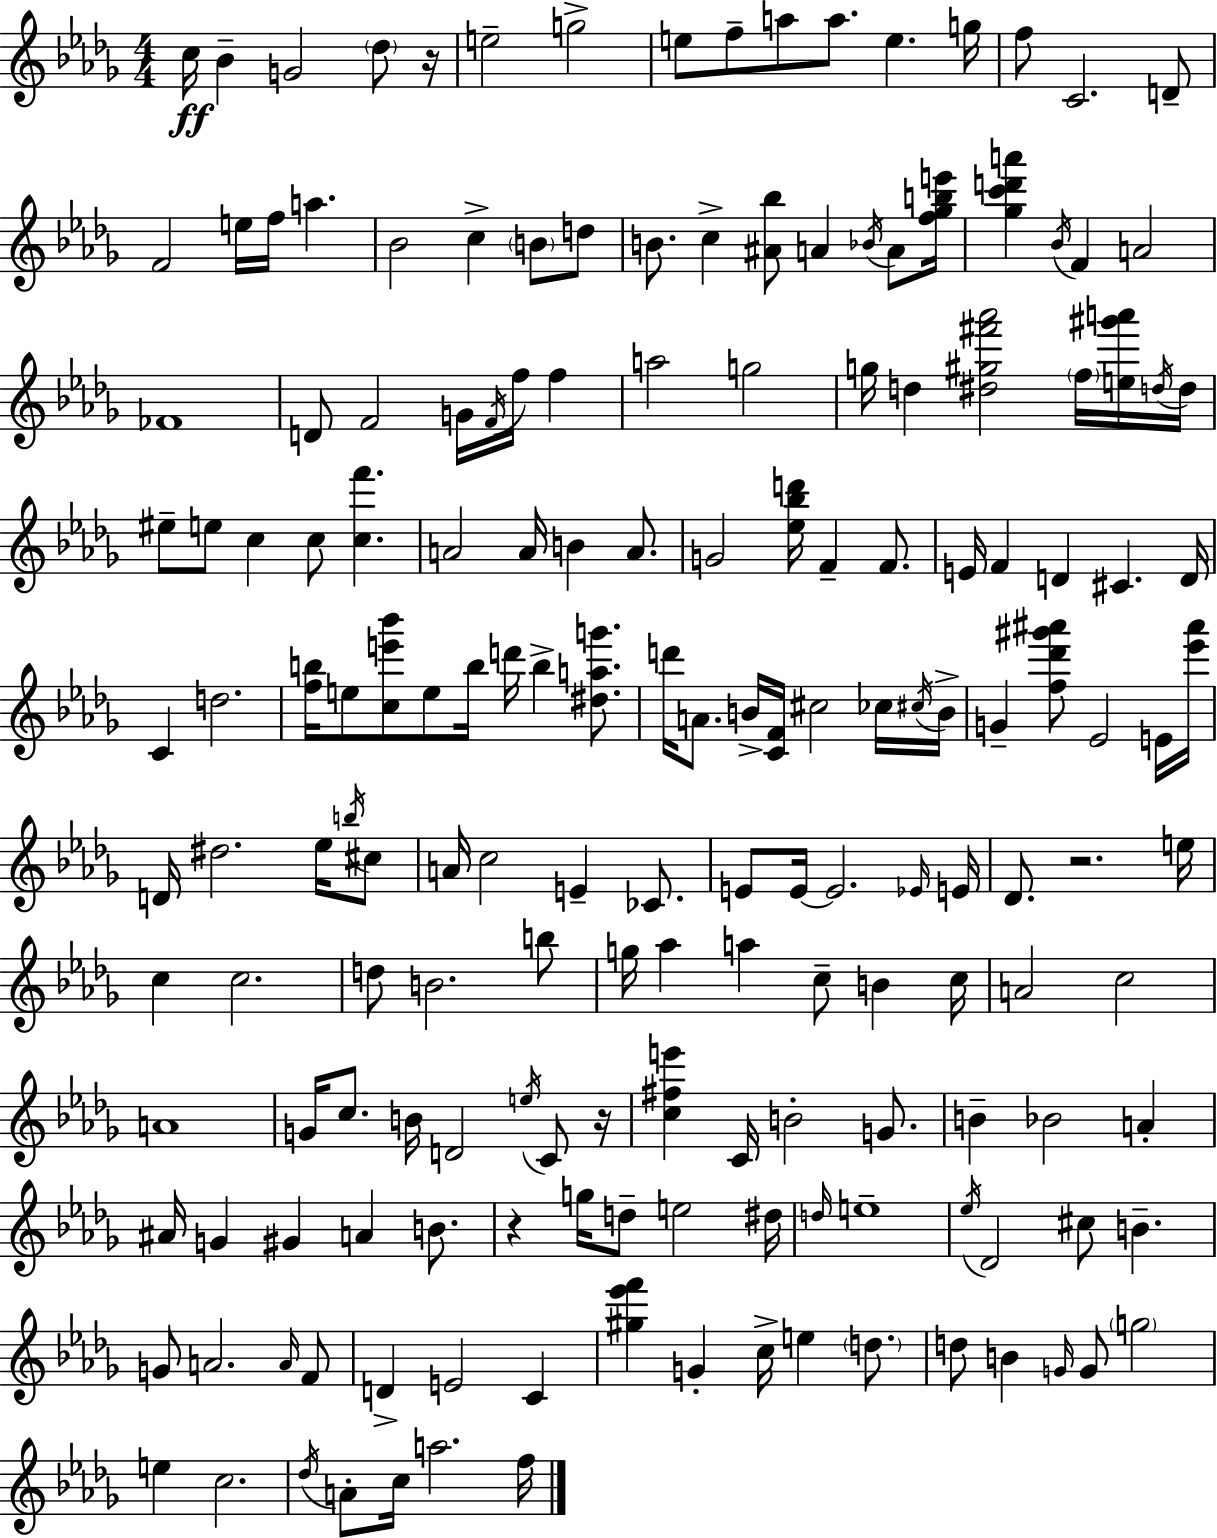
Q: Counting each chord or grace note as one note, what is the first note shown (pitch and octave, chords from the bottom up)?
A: C5